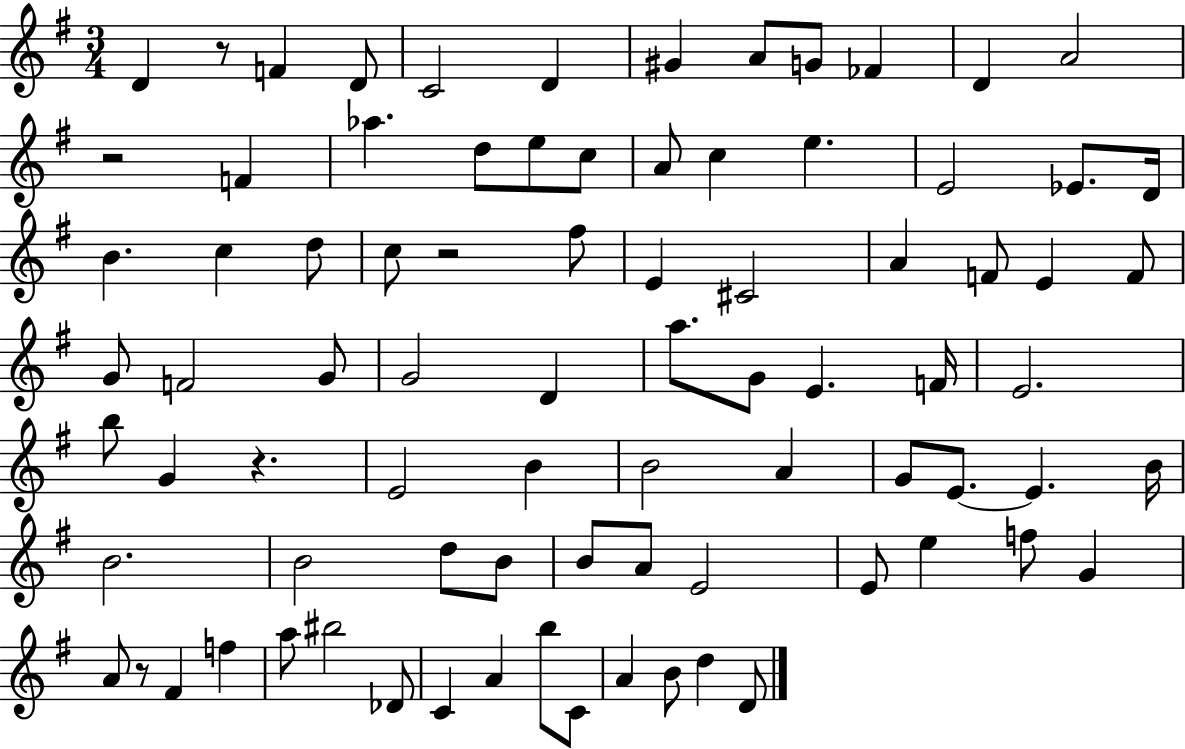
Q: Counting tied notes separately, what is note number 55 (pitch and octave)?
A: B4